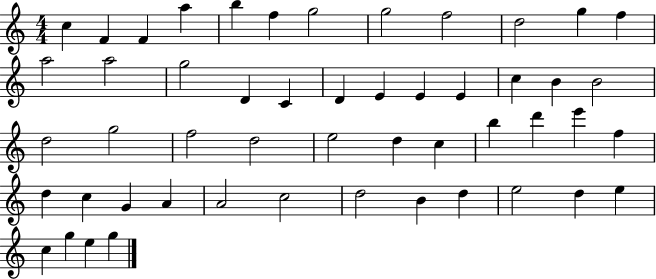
X:1
T:
M:4/4
L:1/8
K:C
c2 F2 F2 a2 | b2 f2 g4 | g4 f4 | d4 g2 f2 |
a4 a4 | g4 D2 C2 | D2 E2 E2 E2 | c2 B2 B4 |
d4 g4 | f4 d4 | e4 d2 c2 | b2 d'2 e'2 f2 |
d2 c2 G2 A2 | A4 c4 | d4 B2 d2 | e4 d2 e2 |
c2 g2 e2 g2 |]